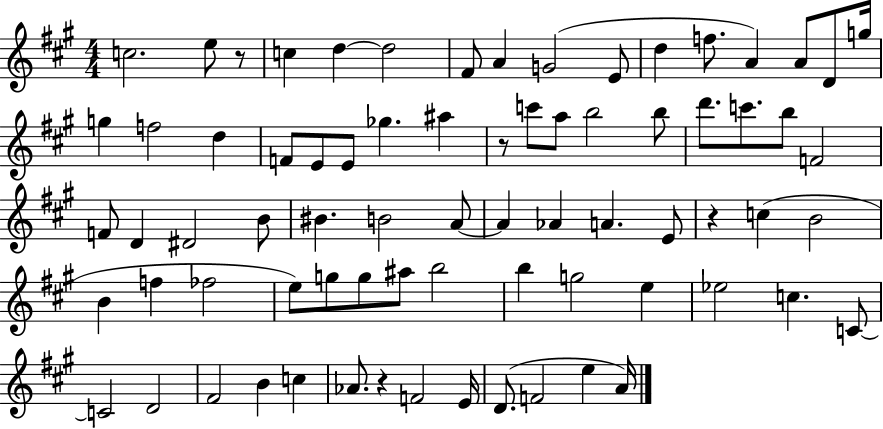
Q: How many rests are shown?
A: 4